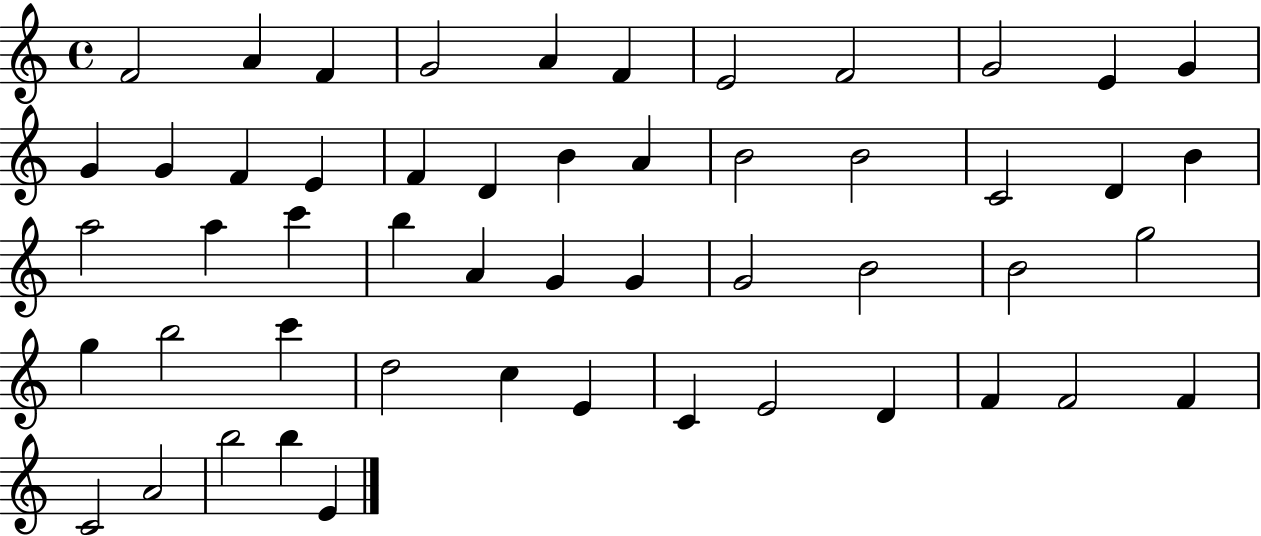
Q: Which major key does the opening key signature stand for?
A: C major